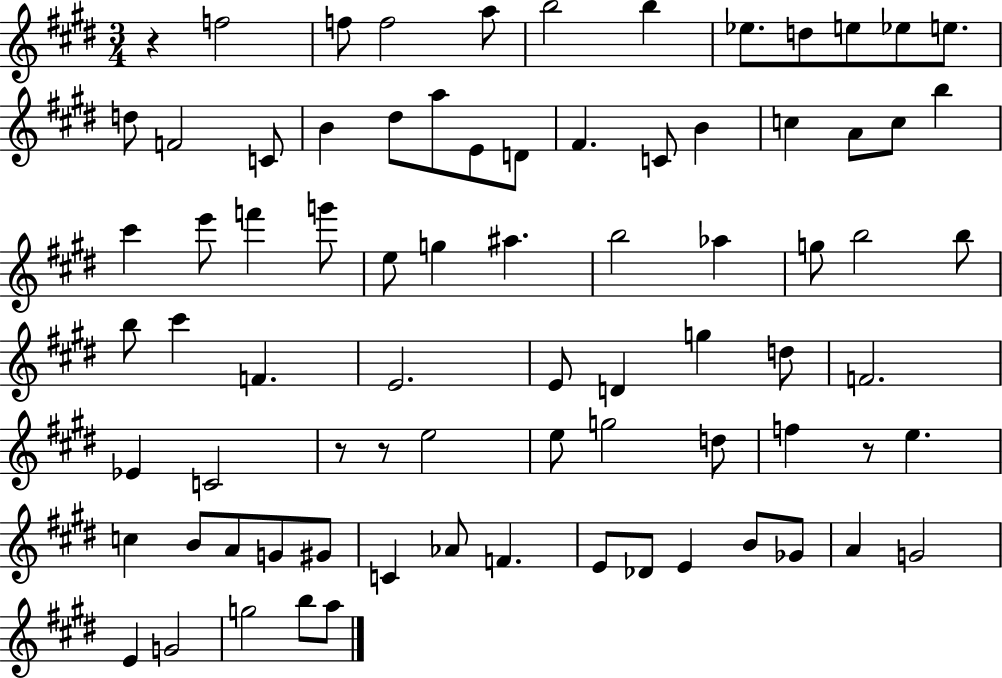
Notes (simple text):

R/q F5/h F5/e F5/h A5/e B5/h B5/q Eb5/e. D5/e E5/e Eb5/e E5/e. D5/e F4/h C4/e B4/q D#5/e A5/e E4/e D4/e F#4/q. C4/e B4/q C5/q A4/e C5/e B5/q C#6/q E6/e F6/q G6/e E5/e G5/q A#5/q. B5/h Ab5/q G5/e B5/h B5/e B5/e C#6/q F4/q. E4/h. E4/e D4/q G5/q D5/e F4/h. Eb4/q C4/h R/e R/e E5/h E5/e G5/h D5/e F5/q R/e E5/q. C5/q B4/e A4/e G4/e G#4/e C4/q Ab4/e F4/q. E4/e Db4/e E4/q B4/e Gb4/e A4/q G4/h E4/q G4/h G5/h B5/e A5/e